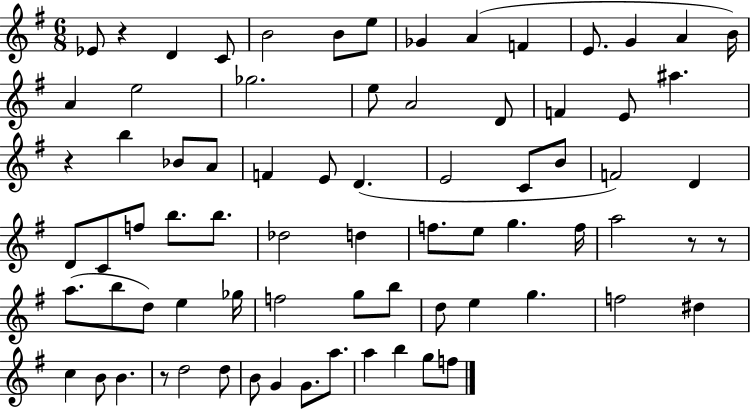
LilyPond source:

{
  \clef treble
  \numericTimeSignature
  \time 6/8
  \key g \major
  ees'8 r4 d'4 c'8 | b'2 b'8 e''8 | ges'4 a'4( f'4 | e'8. g'4 a'4 b'16) | \break a'4 e''2 | ges''2. | e''8 a'2 d'8 | f'4 e'8 ais''4. | \break r4 b''4 bes'8 a'8 | f'4 e'8 d'4.( | e'2 c'8 b'8 | f'2) d'4 | \break d'8 c'8 f''8 b''8. b''8. | des''2 d''4 | f''8. e''8 g''4. f''16 | a''2 r8 r8 | \break a''8.( b''8 d''8) e''4 ges''16 | f''2 g''8 b''8 | d''8 e''4 g''4. | f''2 dis''4 | \break c''4 b'8 b'4. | r8 d''2 d''8 | b'8 g'4 g'8. a''8. | a''4 b''4 g''8 f''8 | \break \bar "|."
}